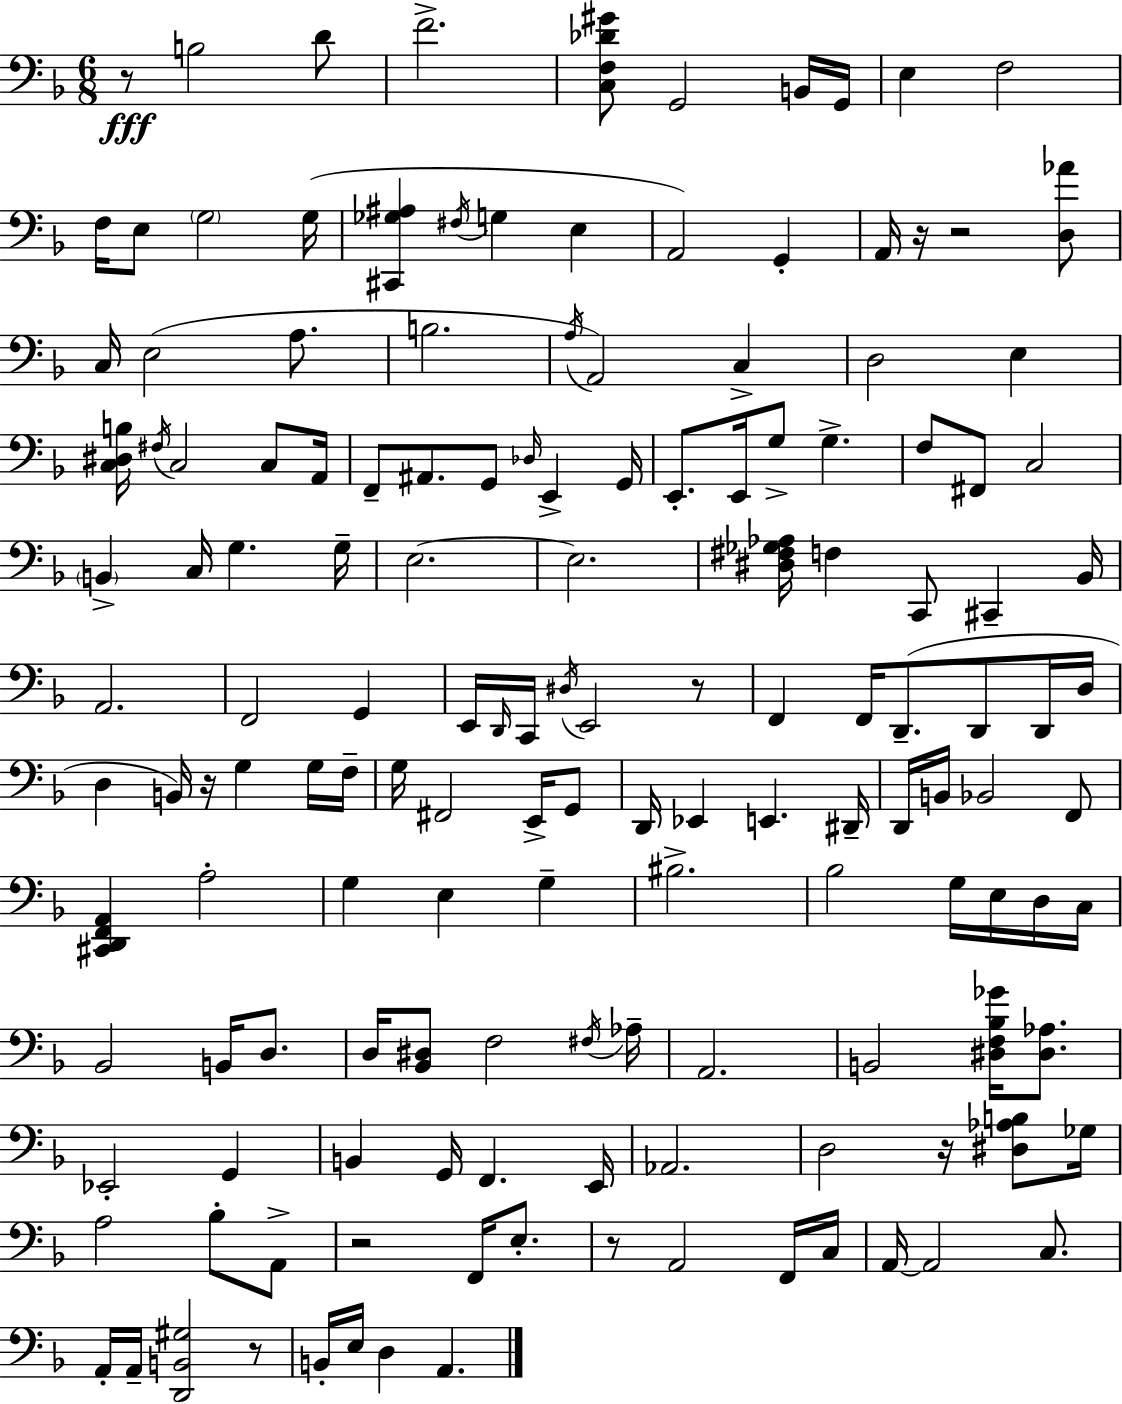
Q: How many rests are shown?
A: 9